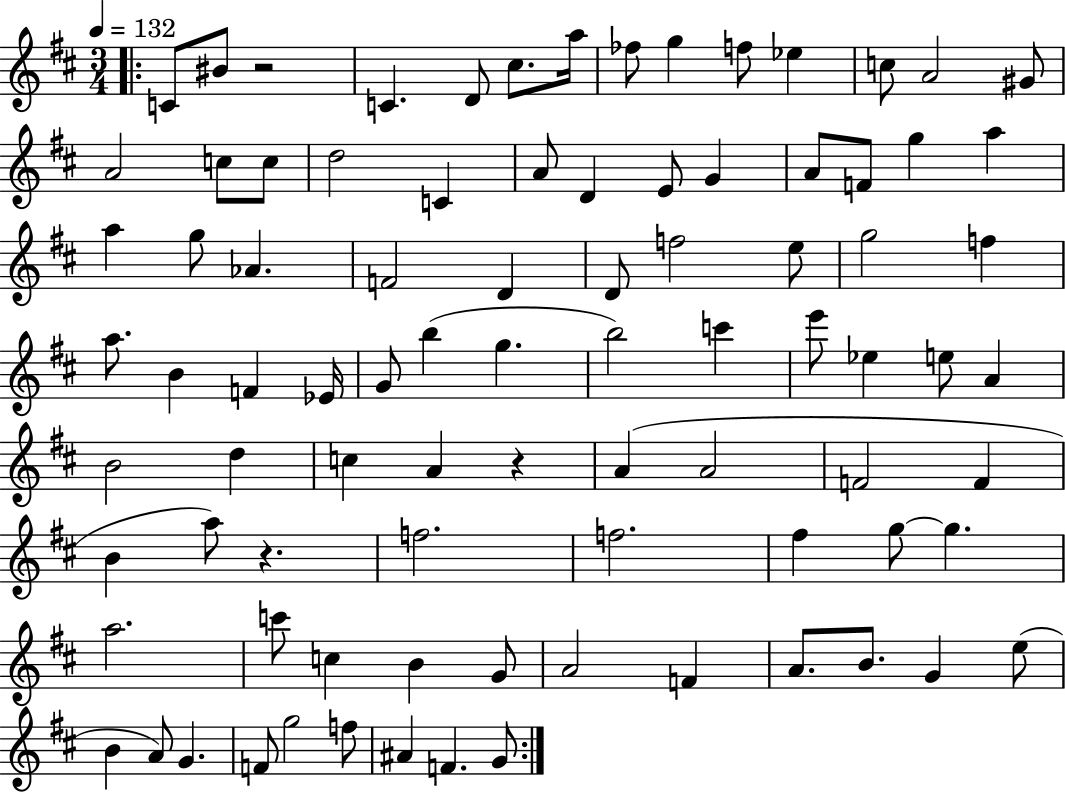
X:1
T:
M:3/4
L:1/8
Q:1/4=132
K:D
|: =C ^B z4 | =C3 D ^c3/2 a/2 | _f g2 =f _e2 | =c A4 ^G |
A4 =c =c | d4 =C2 | A D2 E G2 | A =F g2 a2 |
a2 g _A3 | =F4 D2 | D =f4 e | g4 =f2 |
a3/2 B2 =F2 _E/2 | G (b2 g3 | b4) =c'2 | e' _e2 =e A2 |
B4 d2 | =c2 A2 z2 | (A2 A4 | =F4 =F2 |
B2 a) z3 | =f6 | =f6 | f2 g- g3 |
a6 | =c' =c2 B2 G | A4 =F2 | A3/2 B3/2 G2 (e |
B2 A) G3 | =F g4 =f | ^A2 =F3 G :|